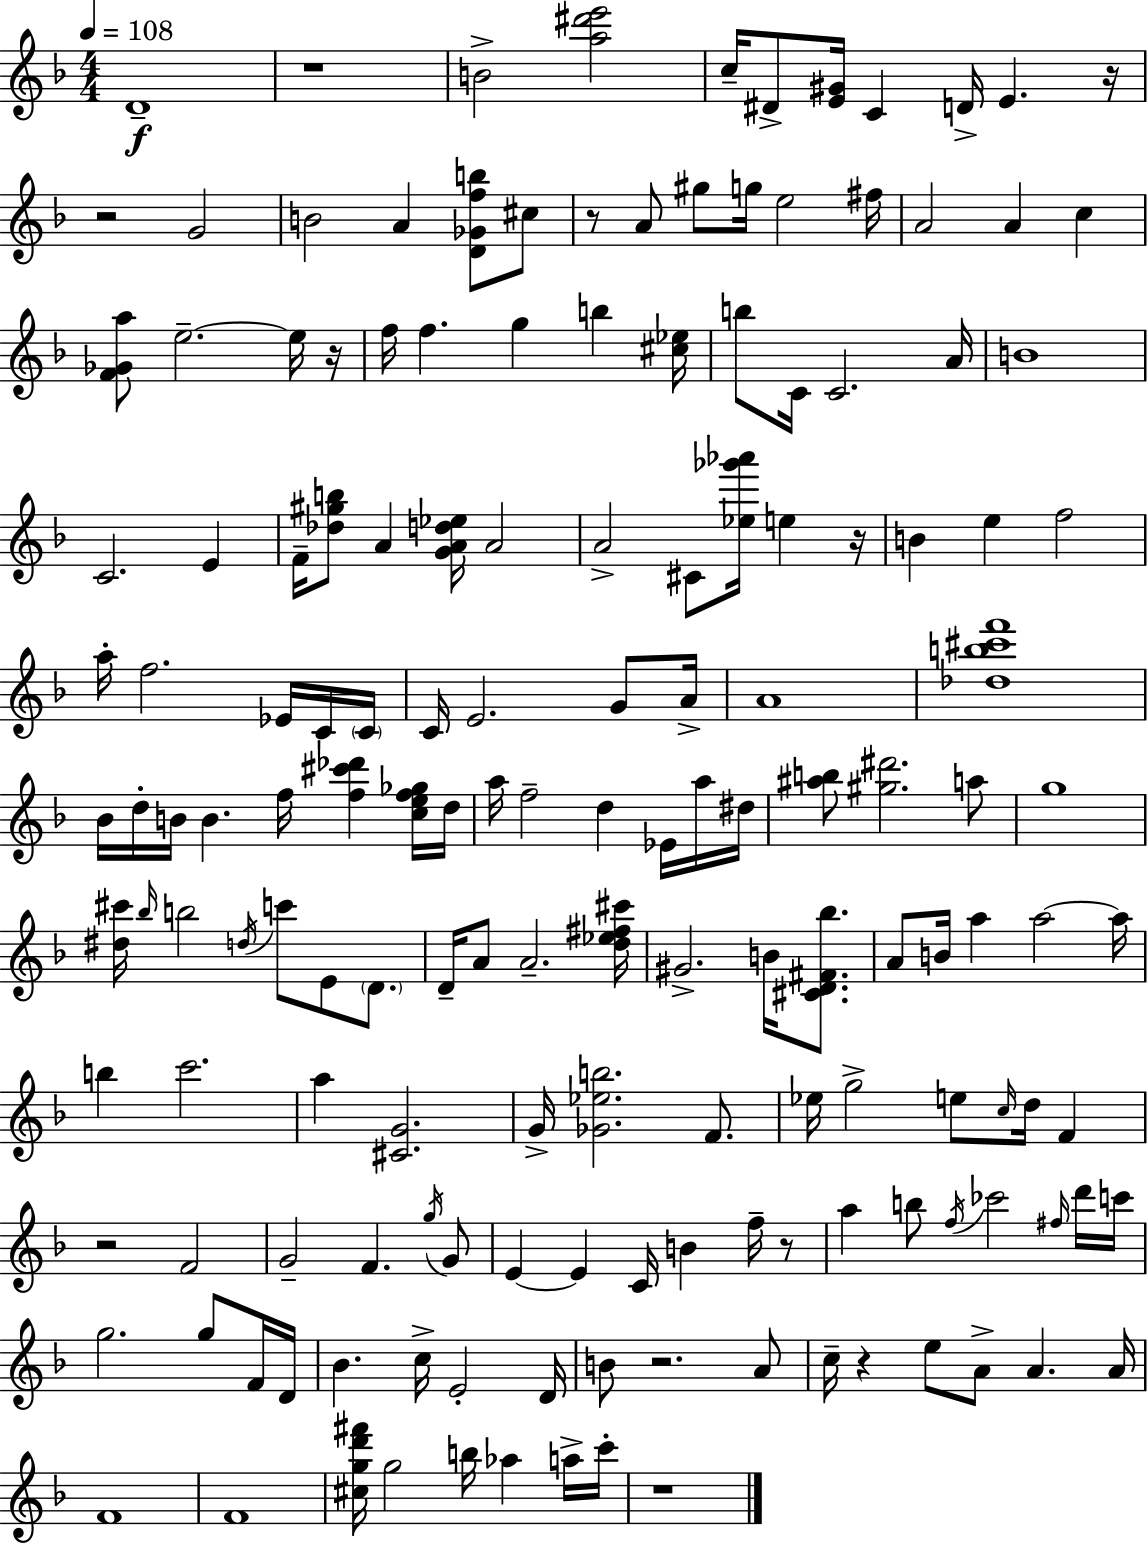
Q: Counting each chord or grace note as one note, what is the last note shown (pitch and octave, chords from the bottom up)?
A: C6